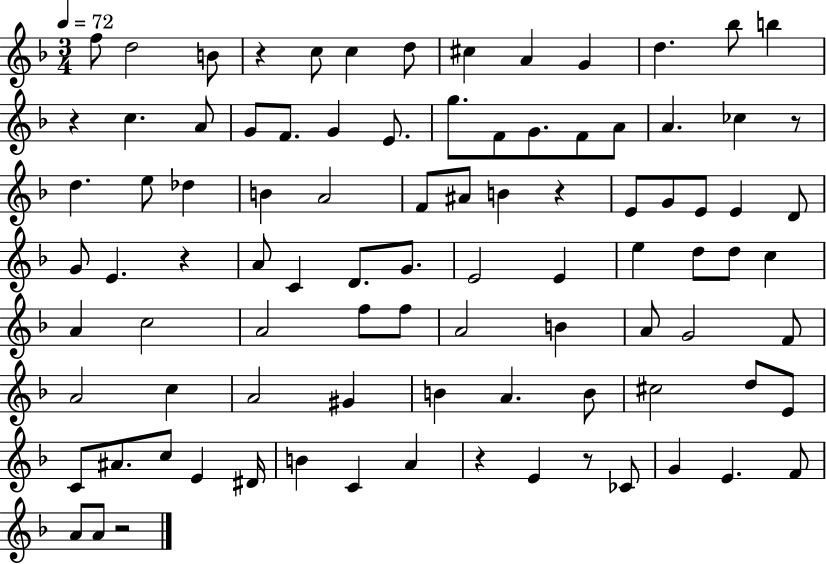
X:1
T:
M:3/4
L:1/8
Q:1/4=72
K:F
f d4 =B | z2 c c2 d | ^c2 A2 G2 | d3 b =b2 |
z2 c3 A | G F3/2 G2 E3/2 | g3/2 F G3/2 F A | A3 _c2 z |
d3 e _d2 | =B2 A4 | F ^A =B2 z2 | E G E E2 D |
G E3 z2 | A C2 D3/2 G3/2 | E4 E2 | e2 d d c2 |
A2 c4 | A4 f f | A4 =B2 | A G4 F |
A4 c2 | A4 ^G2 | =B2 A3 =B | ^c4 d E |
C ^A3/2 c E2 ^D/2 | =B2 C2 A2 | z2 E2 z _C | G2 E3 F |
A A z4 |]